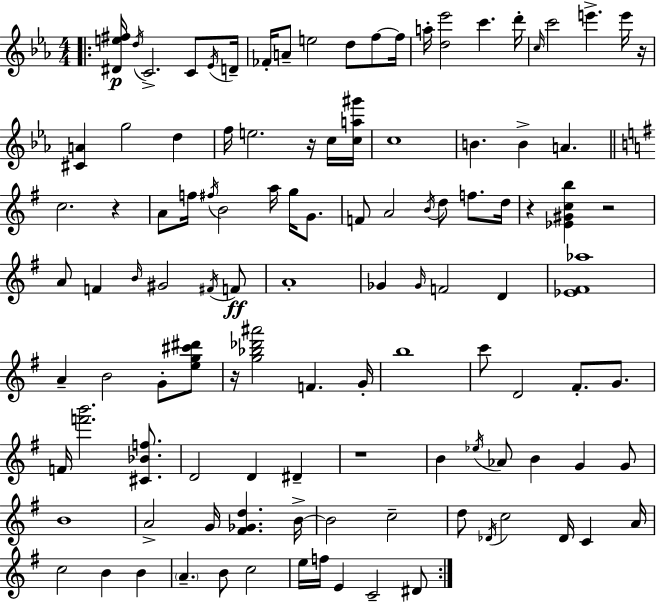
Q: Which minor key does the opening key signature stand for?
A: C minor